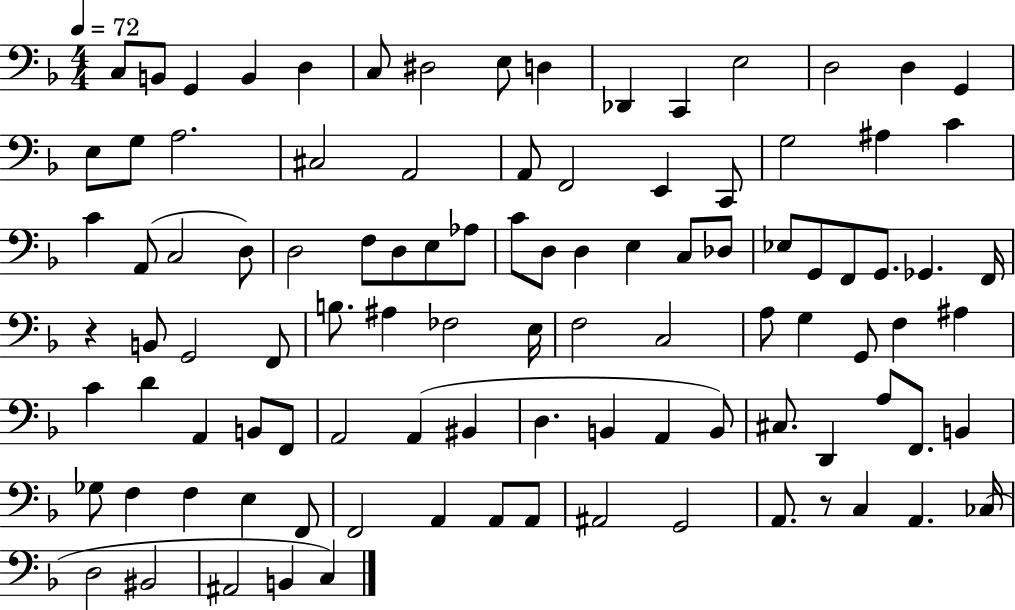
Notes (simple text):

C3/e B2/e G2/q B2/q D3/q C3/e D#3/h E3/e D3/q Db2/q C2/q E3/h D3/h D3/q G2/q E3/e G3/e A3/h. C#3/h A2/h A2/e F2/h E2/q C2/e G3/h A#3/q C4/q C4/q A2/e C3/h D3/e D3/h F3/e D3/e E3/e Ab3/e C4/e D3/e D3/q E3/q C3/e Db3/e Eb3/e G2/e F2/e G2/e. Gb2/q. F2/s R/q B2/e G2/h F2/e B3/e. A#3/q Fb3/h E3/s F3/h C3/h A3/e G3/q G2/e F3/q A#3/q C4/q D4/q A2/q B2/e F2/e A2/h A2/q B#2/q D3/q. B2/q A2/q B2/e C#3/e. D2/q A3/e F2/e. B2/q Gb3/e F3/q F3/q E3/q F2/e F2/h A2/q A2/e A2/e A#2/h G2/h A2/e. R/e C3/q A2/q. Cb3/s D3/h B#2/h A#2/h B2/q C3/q